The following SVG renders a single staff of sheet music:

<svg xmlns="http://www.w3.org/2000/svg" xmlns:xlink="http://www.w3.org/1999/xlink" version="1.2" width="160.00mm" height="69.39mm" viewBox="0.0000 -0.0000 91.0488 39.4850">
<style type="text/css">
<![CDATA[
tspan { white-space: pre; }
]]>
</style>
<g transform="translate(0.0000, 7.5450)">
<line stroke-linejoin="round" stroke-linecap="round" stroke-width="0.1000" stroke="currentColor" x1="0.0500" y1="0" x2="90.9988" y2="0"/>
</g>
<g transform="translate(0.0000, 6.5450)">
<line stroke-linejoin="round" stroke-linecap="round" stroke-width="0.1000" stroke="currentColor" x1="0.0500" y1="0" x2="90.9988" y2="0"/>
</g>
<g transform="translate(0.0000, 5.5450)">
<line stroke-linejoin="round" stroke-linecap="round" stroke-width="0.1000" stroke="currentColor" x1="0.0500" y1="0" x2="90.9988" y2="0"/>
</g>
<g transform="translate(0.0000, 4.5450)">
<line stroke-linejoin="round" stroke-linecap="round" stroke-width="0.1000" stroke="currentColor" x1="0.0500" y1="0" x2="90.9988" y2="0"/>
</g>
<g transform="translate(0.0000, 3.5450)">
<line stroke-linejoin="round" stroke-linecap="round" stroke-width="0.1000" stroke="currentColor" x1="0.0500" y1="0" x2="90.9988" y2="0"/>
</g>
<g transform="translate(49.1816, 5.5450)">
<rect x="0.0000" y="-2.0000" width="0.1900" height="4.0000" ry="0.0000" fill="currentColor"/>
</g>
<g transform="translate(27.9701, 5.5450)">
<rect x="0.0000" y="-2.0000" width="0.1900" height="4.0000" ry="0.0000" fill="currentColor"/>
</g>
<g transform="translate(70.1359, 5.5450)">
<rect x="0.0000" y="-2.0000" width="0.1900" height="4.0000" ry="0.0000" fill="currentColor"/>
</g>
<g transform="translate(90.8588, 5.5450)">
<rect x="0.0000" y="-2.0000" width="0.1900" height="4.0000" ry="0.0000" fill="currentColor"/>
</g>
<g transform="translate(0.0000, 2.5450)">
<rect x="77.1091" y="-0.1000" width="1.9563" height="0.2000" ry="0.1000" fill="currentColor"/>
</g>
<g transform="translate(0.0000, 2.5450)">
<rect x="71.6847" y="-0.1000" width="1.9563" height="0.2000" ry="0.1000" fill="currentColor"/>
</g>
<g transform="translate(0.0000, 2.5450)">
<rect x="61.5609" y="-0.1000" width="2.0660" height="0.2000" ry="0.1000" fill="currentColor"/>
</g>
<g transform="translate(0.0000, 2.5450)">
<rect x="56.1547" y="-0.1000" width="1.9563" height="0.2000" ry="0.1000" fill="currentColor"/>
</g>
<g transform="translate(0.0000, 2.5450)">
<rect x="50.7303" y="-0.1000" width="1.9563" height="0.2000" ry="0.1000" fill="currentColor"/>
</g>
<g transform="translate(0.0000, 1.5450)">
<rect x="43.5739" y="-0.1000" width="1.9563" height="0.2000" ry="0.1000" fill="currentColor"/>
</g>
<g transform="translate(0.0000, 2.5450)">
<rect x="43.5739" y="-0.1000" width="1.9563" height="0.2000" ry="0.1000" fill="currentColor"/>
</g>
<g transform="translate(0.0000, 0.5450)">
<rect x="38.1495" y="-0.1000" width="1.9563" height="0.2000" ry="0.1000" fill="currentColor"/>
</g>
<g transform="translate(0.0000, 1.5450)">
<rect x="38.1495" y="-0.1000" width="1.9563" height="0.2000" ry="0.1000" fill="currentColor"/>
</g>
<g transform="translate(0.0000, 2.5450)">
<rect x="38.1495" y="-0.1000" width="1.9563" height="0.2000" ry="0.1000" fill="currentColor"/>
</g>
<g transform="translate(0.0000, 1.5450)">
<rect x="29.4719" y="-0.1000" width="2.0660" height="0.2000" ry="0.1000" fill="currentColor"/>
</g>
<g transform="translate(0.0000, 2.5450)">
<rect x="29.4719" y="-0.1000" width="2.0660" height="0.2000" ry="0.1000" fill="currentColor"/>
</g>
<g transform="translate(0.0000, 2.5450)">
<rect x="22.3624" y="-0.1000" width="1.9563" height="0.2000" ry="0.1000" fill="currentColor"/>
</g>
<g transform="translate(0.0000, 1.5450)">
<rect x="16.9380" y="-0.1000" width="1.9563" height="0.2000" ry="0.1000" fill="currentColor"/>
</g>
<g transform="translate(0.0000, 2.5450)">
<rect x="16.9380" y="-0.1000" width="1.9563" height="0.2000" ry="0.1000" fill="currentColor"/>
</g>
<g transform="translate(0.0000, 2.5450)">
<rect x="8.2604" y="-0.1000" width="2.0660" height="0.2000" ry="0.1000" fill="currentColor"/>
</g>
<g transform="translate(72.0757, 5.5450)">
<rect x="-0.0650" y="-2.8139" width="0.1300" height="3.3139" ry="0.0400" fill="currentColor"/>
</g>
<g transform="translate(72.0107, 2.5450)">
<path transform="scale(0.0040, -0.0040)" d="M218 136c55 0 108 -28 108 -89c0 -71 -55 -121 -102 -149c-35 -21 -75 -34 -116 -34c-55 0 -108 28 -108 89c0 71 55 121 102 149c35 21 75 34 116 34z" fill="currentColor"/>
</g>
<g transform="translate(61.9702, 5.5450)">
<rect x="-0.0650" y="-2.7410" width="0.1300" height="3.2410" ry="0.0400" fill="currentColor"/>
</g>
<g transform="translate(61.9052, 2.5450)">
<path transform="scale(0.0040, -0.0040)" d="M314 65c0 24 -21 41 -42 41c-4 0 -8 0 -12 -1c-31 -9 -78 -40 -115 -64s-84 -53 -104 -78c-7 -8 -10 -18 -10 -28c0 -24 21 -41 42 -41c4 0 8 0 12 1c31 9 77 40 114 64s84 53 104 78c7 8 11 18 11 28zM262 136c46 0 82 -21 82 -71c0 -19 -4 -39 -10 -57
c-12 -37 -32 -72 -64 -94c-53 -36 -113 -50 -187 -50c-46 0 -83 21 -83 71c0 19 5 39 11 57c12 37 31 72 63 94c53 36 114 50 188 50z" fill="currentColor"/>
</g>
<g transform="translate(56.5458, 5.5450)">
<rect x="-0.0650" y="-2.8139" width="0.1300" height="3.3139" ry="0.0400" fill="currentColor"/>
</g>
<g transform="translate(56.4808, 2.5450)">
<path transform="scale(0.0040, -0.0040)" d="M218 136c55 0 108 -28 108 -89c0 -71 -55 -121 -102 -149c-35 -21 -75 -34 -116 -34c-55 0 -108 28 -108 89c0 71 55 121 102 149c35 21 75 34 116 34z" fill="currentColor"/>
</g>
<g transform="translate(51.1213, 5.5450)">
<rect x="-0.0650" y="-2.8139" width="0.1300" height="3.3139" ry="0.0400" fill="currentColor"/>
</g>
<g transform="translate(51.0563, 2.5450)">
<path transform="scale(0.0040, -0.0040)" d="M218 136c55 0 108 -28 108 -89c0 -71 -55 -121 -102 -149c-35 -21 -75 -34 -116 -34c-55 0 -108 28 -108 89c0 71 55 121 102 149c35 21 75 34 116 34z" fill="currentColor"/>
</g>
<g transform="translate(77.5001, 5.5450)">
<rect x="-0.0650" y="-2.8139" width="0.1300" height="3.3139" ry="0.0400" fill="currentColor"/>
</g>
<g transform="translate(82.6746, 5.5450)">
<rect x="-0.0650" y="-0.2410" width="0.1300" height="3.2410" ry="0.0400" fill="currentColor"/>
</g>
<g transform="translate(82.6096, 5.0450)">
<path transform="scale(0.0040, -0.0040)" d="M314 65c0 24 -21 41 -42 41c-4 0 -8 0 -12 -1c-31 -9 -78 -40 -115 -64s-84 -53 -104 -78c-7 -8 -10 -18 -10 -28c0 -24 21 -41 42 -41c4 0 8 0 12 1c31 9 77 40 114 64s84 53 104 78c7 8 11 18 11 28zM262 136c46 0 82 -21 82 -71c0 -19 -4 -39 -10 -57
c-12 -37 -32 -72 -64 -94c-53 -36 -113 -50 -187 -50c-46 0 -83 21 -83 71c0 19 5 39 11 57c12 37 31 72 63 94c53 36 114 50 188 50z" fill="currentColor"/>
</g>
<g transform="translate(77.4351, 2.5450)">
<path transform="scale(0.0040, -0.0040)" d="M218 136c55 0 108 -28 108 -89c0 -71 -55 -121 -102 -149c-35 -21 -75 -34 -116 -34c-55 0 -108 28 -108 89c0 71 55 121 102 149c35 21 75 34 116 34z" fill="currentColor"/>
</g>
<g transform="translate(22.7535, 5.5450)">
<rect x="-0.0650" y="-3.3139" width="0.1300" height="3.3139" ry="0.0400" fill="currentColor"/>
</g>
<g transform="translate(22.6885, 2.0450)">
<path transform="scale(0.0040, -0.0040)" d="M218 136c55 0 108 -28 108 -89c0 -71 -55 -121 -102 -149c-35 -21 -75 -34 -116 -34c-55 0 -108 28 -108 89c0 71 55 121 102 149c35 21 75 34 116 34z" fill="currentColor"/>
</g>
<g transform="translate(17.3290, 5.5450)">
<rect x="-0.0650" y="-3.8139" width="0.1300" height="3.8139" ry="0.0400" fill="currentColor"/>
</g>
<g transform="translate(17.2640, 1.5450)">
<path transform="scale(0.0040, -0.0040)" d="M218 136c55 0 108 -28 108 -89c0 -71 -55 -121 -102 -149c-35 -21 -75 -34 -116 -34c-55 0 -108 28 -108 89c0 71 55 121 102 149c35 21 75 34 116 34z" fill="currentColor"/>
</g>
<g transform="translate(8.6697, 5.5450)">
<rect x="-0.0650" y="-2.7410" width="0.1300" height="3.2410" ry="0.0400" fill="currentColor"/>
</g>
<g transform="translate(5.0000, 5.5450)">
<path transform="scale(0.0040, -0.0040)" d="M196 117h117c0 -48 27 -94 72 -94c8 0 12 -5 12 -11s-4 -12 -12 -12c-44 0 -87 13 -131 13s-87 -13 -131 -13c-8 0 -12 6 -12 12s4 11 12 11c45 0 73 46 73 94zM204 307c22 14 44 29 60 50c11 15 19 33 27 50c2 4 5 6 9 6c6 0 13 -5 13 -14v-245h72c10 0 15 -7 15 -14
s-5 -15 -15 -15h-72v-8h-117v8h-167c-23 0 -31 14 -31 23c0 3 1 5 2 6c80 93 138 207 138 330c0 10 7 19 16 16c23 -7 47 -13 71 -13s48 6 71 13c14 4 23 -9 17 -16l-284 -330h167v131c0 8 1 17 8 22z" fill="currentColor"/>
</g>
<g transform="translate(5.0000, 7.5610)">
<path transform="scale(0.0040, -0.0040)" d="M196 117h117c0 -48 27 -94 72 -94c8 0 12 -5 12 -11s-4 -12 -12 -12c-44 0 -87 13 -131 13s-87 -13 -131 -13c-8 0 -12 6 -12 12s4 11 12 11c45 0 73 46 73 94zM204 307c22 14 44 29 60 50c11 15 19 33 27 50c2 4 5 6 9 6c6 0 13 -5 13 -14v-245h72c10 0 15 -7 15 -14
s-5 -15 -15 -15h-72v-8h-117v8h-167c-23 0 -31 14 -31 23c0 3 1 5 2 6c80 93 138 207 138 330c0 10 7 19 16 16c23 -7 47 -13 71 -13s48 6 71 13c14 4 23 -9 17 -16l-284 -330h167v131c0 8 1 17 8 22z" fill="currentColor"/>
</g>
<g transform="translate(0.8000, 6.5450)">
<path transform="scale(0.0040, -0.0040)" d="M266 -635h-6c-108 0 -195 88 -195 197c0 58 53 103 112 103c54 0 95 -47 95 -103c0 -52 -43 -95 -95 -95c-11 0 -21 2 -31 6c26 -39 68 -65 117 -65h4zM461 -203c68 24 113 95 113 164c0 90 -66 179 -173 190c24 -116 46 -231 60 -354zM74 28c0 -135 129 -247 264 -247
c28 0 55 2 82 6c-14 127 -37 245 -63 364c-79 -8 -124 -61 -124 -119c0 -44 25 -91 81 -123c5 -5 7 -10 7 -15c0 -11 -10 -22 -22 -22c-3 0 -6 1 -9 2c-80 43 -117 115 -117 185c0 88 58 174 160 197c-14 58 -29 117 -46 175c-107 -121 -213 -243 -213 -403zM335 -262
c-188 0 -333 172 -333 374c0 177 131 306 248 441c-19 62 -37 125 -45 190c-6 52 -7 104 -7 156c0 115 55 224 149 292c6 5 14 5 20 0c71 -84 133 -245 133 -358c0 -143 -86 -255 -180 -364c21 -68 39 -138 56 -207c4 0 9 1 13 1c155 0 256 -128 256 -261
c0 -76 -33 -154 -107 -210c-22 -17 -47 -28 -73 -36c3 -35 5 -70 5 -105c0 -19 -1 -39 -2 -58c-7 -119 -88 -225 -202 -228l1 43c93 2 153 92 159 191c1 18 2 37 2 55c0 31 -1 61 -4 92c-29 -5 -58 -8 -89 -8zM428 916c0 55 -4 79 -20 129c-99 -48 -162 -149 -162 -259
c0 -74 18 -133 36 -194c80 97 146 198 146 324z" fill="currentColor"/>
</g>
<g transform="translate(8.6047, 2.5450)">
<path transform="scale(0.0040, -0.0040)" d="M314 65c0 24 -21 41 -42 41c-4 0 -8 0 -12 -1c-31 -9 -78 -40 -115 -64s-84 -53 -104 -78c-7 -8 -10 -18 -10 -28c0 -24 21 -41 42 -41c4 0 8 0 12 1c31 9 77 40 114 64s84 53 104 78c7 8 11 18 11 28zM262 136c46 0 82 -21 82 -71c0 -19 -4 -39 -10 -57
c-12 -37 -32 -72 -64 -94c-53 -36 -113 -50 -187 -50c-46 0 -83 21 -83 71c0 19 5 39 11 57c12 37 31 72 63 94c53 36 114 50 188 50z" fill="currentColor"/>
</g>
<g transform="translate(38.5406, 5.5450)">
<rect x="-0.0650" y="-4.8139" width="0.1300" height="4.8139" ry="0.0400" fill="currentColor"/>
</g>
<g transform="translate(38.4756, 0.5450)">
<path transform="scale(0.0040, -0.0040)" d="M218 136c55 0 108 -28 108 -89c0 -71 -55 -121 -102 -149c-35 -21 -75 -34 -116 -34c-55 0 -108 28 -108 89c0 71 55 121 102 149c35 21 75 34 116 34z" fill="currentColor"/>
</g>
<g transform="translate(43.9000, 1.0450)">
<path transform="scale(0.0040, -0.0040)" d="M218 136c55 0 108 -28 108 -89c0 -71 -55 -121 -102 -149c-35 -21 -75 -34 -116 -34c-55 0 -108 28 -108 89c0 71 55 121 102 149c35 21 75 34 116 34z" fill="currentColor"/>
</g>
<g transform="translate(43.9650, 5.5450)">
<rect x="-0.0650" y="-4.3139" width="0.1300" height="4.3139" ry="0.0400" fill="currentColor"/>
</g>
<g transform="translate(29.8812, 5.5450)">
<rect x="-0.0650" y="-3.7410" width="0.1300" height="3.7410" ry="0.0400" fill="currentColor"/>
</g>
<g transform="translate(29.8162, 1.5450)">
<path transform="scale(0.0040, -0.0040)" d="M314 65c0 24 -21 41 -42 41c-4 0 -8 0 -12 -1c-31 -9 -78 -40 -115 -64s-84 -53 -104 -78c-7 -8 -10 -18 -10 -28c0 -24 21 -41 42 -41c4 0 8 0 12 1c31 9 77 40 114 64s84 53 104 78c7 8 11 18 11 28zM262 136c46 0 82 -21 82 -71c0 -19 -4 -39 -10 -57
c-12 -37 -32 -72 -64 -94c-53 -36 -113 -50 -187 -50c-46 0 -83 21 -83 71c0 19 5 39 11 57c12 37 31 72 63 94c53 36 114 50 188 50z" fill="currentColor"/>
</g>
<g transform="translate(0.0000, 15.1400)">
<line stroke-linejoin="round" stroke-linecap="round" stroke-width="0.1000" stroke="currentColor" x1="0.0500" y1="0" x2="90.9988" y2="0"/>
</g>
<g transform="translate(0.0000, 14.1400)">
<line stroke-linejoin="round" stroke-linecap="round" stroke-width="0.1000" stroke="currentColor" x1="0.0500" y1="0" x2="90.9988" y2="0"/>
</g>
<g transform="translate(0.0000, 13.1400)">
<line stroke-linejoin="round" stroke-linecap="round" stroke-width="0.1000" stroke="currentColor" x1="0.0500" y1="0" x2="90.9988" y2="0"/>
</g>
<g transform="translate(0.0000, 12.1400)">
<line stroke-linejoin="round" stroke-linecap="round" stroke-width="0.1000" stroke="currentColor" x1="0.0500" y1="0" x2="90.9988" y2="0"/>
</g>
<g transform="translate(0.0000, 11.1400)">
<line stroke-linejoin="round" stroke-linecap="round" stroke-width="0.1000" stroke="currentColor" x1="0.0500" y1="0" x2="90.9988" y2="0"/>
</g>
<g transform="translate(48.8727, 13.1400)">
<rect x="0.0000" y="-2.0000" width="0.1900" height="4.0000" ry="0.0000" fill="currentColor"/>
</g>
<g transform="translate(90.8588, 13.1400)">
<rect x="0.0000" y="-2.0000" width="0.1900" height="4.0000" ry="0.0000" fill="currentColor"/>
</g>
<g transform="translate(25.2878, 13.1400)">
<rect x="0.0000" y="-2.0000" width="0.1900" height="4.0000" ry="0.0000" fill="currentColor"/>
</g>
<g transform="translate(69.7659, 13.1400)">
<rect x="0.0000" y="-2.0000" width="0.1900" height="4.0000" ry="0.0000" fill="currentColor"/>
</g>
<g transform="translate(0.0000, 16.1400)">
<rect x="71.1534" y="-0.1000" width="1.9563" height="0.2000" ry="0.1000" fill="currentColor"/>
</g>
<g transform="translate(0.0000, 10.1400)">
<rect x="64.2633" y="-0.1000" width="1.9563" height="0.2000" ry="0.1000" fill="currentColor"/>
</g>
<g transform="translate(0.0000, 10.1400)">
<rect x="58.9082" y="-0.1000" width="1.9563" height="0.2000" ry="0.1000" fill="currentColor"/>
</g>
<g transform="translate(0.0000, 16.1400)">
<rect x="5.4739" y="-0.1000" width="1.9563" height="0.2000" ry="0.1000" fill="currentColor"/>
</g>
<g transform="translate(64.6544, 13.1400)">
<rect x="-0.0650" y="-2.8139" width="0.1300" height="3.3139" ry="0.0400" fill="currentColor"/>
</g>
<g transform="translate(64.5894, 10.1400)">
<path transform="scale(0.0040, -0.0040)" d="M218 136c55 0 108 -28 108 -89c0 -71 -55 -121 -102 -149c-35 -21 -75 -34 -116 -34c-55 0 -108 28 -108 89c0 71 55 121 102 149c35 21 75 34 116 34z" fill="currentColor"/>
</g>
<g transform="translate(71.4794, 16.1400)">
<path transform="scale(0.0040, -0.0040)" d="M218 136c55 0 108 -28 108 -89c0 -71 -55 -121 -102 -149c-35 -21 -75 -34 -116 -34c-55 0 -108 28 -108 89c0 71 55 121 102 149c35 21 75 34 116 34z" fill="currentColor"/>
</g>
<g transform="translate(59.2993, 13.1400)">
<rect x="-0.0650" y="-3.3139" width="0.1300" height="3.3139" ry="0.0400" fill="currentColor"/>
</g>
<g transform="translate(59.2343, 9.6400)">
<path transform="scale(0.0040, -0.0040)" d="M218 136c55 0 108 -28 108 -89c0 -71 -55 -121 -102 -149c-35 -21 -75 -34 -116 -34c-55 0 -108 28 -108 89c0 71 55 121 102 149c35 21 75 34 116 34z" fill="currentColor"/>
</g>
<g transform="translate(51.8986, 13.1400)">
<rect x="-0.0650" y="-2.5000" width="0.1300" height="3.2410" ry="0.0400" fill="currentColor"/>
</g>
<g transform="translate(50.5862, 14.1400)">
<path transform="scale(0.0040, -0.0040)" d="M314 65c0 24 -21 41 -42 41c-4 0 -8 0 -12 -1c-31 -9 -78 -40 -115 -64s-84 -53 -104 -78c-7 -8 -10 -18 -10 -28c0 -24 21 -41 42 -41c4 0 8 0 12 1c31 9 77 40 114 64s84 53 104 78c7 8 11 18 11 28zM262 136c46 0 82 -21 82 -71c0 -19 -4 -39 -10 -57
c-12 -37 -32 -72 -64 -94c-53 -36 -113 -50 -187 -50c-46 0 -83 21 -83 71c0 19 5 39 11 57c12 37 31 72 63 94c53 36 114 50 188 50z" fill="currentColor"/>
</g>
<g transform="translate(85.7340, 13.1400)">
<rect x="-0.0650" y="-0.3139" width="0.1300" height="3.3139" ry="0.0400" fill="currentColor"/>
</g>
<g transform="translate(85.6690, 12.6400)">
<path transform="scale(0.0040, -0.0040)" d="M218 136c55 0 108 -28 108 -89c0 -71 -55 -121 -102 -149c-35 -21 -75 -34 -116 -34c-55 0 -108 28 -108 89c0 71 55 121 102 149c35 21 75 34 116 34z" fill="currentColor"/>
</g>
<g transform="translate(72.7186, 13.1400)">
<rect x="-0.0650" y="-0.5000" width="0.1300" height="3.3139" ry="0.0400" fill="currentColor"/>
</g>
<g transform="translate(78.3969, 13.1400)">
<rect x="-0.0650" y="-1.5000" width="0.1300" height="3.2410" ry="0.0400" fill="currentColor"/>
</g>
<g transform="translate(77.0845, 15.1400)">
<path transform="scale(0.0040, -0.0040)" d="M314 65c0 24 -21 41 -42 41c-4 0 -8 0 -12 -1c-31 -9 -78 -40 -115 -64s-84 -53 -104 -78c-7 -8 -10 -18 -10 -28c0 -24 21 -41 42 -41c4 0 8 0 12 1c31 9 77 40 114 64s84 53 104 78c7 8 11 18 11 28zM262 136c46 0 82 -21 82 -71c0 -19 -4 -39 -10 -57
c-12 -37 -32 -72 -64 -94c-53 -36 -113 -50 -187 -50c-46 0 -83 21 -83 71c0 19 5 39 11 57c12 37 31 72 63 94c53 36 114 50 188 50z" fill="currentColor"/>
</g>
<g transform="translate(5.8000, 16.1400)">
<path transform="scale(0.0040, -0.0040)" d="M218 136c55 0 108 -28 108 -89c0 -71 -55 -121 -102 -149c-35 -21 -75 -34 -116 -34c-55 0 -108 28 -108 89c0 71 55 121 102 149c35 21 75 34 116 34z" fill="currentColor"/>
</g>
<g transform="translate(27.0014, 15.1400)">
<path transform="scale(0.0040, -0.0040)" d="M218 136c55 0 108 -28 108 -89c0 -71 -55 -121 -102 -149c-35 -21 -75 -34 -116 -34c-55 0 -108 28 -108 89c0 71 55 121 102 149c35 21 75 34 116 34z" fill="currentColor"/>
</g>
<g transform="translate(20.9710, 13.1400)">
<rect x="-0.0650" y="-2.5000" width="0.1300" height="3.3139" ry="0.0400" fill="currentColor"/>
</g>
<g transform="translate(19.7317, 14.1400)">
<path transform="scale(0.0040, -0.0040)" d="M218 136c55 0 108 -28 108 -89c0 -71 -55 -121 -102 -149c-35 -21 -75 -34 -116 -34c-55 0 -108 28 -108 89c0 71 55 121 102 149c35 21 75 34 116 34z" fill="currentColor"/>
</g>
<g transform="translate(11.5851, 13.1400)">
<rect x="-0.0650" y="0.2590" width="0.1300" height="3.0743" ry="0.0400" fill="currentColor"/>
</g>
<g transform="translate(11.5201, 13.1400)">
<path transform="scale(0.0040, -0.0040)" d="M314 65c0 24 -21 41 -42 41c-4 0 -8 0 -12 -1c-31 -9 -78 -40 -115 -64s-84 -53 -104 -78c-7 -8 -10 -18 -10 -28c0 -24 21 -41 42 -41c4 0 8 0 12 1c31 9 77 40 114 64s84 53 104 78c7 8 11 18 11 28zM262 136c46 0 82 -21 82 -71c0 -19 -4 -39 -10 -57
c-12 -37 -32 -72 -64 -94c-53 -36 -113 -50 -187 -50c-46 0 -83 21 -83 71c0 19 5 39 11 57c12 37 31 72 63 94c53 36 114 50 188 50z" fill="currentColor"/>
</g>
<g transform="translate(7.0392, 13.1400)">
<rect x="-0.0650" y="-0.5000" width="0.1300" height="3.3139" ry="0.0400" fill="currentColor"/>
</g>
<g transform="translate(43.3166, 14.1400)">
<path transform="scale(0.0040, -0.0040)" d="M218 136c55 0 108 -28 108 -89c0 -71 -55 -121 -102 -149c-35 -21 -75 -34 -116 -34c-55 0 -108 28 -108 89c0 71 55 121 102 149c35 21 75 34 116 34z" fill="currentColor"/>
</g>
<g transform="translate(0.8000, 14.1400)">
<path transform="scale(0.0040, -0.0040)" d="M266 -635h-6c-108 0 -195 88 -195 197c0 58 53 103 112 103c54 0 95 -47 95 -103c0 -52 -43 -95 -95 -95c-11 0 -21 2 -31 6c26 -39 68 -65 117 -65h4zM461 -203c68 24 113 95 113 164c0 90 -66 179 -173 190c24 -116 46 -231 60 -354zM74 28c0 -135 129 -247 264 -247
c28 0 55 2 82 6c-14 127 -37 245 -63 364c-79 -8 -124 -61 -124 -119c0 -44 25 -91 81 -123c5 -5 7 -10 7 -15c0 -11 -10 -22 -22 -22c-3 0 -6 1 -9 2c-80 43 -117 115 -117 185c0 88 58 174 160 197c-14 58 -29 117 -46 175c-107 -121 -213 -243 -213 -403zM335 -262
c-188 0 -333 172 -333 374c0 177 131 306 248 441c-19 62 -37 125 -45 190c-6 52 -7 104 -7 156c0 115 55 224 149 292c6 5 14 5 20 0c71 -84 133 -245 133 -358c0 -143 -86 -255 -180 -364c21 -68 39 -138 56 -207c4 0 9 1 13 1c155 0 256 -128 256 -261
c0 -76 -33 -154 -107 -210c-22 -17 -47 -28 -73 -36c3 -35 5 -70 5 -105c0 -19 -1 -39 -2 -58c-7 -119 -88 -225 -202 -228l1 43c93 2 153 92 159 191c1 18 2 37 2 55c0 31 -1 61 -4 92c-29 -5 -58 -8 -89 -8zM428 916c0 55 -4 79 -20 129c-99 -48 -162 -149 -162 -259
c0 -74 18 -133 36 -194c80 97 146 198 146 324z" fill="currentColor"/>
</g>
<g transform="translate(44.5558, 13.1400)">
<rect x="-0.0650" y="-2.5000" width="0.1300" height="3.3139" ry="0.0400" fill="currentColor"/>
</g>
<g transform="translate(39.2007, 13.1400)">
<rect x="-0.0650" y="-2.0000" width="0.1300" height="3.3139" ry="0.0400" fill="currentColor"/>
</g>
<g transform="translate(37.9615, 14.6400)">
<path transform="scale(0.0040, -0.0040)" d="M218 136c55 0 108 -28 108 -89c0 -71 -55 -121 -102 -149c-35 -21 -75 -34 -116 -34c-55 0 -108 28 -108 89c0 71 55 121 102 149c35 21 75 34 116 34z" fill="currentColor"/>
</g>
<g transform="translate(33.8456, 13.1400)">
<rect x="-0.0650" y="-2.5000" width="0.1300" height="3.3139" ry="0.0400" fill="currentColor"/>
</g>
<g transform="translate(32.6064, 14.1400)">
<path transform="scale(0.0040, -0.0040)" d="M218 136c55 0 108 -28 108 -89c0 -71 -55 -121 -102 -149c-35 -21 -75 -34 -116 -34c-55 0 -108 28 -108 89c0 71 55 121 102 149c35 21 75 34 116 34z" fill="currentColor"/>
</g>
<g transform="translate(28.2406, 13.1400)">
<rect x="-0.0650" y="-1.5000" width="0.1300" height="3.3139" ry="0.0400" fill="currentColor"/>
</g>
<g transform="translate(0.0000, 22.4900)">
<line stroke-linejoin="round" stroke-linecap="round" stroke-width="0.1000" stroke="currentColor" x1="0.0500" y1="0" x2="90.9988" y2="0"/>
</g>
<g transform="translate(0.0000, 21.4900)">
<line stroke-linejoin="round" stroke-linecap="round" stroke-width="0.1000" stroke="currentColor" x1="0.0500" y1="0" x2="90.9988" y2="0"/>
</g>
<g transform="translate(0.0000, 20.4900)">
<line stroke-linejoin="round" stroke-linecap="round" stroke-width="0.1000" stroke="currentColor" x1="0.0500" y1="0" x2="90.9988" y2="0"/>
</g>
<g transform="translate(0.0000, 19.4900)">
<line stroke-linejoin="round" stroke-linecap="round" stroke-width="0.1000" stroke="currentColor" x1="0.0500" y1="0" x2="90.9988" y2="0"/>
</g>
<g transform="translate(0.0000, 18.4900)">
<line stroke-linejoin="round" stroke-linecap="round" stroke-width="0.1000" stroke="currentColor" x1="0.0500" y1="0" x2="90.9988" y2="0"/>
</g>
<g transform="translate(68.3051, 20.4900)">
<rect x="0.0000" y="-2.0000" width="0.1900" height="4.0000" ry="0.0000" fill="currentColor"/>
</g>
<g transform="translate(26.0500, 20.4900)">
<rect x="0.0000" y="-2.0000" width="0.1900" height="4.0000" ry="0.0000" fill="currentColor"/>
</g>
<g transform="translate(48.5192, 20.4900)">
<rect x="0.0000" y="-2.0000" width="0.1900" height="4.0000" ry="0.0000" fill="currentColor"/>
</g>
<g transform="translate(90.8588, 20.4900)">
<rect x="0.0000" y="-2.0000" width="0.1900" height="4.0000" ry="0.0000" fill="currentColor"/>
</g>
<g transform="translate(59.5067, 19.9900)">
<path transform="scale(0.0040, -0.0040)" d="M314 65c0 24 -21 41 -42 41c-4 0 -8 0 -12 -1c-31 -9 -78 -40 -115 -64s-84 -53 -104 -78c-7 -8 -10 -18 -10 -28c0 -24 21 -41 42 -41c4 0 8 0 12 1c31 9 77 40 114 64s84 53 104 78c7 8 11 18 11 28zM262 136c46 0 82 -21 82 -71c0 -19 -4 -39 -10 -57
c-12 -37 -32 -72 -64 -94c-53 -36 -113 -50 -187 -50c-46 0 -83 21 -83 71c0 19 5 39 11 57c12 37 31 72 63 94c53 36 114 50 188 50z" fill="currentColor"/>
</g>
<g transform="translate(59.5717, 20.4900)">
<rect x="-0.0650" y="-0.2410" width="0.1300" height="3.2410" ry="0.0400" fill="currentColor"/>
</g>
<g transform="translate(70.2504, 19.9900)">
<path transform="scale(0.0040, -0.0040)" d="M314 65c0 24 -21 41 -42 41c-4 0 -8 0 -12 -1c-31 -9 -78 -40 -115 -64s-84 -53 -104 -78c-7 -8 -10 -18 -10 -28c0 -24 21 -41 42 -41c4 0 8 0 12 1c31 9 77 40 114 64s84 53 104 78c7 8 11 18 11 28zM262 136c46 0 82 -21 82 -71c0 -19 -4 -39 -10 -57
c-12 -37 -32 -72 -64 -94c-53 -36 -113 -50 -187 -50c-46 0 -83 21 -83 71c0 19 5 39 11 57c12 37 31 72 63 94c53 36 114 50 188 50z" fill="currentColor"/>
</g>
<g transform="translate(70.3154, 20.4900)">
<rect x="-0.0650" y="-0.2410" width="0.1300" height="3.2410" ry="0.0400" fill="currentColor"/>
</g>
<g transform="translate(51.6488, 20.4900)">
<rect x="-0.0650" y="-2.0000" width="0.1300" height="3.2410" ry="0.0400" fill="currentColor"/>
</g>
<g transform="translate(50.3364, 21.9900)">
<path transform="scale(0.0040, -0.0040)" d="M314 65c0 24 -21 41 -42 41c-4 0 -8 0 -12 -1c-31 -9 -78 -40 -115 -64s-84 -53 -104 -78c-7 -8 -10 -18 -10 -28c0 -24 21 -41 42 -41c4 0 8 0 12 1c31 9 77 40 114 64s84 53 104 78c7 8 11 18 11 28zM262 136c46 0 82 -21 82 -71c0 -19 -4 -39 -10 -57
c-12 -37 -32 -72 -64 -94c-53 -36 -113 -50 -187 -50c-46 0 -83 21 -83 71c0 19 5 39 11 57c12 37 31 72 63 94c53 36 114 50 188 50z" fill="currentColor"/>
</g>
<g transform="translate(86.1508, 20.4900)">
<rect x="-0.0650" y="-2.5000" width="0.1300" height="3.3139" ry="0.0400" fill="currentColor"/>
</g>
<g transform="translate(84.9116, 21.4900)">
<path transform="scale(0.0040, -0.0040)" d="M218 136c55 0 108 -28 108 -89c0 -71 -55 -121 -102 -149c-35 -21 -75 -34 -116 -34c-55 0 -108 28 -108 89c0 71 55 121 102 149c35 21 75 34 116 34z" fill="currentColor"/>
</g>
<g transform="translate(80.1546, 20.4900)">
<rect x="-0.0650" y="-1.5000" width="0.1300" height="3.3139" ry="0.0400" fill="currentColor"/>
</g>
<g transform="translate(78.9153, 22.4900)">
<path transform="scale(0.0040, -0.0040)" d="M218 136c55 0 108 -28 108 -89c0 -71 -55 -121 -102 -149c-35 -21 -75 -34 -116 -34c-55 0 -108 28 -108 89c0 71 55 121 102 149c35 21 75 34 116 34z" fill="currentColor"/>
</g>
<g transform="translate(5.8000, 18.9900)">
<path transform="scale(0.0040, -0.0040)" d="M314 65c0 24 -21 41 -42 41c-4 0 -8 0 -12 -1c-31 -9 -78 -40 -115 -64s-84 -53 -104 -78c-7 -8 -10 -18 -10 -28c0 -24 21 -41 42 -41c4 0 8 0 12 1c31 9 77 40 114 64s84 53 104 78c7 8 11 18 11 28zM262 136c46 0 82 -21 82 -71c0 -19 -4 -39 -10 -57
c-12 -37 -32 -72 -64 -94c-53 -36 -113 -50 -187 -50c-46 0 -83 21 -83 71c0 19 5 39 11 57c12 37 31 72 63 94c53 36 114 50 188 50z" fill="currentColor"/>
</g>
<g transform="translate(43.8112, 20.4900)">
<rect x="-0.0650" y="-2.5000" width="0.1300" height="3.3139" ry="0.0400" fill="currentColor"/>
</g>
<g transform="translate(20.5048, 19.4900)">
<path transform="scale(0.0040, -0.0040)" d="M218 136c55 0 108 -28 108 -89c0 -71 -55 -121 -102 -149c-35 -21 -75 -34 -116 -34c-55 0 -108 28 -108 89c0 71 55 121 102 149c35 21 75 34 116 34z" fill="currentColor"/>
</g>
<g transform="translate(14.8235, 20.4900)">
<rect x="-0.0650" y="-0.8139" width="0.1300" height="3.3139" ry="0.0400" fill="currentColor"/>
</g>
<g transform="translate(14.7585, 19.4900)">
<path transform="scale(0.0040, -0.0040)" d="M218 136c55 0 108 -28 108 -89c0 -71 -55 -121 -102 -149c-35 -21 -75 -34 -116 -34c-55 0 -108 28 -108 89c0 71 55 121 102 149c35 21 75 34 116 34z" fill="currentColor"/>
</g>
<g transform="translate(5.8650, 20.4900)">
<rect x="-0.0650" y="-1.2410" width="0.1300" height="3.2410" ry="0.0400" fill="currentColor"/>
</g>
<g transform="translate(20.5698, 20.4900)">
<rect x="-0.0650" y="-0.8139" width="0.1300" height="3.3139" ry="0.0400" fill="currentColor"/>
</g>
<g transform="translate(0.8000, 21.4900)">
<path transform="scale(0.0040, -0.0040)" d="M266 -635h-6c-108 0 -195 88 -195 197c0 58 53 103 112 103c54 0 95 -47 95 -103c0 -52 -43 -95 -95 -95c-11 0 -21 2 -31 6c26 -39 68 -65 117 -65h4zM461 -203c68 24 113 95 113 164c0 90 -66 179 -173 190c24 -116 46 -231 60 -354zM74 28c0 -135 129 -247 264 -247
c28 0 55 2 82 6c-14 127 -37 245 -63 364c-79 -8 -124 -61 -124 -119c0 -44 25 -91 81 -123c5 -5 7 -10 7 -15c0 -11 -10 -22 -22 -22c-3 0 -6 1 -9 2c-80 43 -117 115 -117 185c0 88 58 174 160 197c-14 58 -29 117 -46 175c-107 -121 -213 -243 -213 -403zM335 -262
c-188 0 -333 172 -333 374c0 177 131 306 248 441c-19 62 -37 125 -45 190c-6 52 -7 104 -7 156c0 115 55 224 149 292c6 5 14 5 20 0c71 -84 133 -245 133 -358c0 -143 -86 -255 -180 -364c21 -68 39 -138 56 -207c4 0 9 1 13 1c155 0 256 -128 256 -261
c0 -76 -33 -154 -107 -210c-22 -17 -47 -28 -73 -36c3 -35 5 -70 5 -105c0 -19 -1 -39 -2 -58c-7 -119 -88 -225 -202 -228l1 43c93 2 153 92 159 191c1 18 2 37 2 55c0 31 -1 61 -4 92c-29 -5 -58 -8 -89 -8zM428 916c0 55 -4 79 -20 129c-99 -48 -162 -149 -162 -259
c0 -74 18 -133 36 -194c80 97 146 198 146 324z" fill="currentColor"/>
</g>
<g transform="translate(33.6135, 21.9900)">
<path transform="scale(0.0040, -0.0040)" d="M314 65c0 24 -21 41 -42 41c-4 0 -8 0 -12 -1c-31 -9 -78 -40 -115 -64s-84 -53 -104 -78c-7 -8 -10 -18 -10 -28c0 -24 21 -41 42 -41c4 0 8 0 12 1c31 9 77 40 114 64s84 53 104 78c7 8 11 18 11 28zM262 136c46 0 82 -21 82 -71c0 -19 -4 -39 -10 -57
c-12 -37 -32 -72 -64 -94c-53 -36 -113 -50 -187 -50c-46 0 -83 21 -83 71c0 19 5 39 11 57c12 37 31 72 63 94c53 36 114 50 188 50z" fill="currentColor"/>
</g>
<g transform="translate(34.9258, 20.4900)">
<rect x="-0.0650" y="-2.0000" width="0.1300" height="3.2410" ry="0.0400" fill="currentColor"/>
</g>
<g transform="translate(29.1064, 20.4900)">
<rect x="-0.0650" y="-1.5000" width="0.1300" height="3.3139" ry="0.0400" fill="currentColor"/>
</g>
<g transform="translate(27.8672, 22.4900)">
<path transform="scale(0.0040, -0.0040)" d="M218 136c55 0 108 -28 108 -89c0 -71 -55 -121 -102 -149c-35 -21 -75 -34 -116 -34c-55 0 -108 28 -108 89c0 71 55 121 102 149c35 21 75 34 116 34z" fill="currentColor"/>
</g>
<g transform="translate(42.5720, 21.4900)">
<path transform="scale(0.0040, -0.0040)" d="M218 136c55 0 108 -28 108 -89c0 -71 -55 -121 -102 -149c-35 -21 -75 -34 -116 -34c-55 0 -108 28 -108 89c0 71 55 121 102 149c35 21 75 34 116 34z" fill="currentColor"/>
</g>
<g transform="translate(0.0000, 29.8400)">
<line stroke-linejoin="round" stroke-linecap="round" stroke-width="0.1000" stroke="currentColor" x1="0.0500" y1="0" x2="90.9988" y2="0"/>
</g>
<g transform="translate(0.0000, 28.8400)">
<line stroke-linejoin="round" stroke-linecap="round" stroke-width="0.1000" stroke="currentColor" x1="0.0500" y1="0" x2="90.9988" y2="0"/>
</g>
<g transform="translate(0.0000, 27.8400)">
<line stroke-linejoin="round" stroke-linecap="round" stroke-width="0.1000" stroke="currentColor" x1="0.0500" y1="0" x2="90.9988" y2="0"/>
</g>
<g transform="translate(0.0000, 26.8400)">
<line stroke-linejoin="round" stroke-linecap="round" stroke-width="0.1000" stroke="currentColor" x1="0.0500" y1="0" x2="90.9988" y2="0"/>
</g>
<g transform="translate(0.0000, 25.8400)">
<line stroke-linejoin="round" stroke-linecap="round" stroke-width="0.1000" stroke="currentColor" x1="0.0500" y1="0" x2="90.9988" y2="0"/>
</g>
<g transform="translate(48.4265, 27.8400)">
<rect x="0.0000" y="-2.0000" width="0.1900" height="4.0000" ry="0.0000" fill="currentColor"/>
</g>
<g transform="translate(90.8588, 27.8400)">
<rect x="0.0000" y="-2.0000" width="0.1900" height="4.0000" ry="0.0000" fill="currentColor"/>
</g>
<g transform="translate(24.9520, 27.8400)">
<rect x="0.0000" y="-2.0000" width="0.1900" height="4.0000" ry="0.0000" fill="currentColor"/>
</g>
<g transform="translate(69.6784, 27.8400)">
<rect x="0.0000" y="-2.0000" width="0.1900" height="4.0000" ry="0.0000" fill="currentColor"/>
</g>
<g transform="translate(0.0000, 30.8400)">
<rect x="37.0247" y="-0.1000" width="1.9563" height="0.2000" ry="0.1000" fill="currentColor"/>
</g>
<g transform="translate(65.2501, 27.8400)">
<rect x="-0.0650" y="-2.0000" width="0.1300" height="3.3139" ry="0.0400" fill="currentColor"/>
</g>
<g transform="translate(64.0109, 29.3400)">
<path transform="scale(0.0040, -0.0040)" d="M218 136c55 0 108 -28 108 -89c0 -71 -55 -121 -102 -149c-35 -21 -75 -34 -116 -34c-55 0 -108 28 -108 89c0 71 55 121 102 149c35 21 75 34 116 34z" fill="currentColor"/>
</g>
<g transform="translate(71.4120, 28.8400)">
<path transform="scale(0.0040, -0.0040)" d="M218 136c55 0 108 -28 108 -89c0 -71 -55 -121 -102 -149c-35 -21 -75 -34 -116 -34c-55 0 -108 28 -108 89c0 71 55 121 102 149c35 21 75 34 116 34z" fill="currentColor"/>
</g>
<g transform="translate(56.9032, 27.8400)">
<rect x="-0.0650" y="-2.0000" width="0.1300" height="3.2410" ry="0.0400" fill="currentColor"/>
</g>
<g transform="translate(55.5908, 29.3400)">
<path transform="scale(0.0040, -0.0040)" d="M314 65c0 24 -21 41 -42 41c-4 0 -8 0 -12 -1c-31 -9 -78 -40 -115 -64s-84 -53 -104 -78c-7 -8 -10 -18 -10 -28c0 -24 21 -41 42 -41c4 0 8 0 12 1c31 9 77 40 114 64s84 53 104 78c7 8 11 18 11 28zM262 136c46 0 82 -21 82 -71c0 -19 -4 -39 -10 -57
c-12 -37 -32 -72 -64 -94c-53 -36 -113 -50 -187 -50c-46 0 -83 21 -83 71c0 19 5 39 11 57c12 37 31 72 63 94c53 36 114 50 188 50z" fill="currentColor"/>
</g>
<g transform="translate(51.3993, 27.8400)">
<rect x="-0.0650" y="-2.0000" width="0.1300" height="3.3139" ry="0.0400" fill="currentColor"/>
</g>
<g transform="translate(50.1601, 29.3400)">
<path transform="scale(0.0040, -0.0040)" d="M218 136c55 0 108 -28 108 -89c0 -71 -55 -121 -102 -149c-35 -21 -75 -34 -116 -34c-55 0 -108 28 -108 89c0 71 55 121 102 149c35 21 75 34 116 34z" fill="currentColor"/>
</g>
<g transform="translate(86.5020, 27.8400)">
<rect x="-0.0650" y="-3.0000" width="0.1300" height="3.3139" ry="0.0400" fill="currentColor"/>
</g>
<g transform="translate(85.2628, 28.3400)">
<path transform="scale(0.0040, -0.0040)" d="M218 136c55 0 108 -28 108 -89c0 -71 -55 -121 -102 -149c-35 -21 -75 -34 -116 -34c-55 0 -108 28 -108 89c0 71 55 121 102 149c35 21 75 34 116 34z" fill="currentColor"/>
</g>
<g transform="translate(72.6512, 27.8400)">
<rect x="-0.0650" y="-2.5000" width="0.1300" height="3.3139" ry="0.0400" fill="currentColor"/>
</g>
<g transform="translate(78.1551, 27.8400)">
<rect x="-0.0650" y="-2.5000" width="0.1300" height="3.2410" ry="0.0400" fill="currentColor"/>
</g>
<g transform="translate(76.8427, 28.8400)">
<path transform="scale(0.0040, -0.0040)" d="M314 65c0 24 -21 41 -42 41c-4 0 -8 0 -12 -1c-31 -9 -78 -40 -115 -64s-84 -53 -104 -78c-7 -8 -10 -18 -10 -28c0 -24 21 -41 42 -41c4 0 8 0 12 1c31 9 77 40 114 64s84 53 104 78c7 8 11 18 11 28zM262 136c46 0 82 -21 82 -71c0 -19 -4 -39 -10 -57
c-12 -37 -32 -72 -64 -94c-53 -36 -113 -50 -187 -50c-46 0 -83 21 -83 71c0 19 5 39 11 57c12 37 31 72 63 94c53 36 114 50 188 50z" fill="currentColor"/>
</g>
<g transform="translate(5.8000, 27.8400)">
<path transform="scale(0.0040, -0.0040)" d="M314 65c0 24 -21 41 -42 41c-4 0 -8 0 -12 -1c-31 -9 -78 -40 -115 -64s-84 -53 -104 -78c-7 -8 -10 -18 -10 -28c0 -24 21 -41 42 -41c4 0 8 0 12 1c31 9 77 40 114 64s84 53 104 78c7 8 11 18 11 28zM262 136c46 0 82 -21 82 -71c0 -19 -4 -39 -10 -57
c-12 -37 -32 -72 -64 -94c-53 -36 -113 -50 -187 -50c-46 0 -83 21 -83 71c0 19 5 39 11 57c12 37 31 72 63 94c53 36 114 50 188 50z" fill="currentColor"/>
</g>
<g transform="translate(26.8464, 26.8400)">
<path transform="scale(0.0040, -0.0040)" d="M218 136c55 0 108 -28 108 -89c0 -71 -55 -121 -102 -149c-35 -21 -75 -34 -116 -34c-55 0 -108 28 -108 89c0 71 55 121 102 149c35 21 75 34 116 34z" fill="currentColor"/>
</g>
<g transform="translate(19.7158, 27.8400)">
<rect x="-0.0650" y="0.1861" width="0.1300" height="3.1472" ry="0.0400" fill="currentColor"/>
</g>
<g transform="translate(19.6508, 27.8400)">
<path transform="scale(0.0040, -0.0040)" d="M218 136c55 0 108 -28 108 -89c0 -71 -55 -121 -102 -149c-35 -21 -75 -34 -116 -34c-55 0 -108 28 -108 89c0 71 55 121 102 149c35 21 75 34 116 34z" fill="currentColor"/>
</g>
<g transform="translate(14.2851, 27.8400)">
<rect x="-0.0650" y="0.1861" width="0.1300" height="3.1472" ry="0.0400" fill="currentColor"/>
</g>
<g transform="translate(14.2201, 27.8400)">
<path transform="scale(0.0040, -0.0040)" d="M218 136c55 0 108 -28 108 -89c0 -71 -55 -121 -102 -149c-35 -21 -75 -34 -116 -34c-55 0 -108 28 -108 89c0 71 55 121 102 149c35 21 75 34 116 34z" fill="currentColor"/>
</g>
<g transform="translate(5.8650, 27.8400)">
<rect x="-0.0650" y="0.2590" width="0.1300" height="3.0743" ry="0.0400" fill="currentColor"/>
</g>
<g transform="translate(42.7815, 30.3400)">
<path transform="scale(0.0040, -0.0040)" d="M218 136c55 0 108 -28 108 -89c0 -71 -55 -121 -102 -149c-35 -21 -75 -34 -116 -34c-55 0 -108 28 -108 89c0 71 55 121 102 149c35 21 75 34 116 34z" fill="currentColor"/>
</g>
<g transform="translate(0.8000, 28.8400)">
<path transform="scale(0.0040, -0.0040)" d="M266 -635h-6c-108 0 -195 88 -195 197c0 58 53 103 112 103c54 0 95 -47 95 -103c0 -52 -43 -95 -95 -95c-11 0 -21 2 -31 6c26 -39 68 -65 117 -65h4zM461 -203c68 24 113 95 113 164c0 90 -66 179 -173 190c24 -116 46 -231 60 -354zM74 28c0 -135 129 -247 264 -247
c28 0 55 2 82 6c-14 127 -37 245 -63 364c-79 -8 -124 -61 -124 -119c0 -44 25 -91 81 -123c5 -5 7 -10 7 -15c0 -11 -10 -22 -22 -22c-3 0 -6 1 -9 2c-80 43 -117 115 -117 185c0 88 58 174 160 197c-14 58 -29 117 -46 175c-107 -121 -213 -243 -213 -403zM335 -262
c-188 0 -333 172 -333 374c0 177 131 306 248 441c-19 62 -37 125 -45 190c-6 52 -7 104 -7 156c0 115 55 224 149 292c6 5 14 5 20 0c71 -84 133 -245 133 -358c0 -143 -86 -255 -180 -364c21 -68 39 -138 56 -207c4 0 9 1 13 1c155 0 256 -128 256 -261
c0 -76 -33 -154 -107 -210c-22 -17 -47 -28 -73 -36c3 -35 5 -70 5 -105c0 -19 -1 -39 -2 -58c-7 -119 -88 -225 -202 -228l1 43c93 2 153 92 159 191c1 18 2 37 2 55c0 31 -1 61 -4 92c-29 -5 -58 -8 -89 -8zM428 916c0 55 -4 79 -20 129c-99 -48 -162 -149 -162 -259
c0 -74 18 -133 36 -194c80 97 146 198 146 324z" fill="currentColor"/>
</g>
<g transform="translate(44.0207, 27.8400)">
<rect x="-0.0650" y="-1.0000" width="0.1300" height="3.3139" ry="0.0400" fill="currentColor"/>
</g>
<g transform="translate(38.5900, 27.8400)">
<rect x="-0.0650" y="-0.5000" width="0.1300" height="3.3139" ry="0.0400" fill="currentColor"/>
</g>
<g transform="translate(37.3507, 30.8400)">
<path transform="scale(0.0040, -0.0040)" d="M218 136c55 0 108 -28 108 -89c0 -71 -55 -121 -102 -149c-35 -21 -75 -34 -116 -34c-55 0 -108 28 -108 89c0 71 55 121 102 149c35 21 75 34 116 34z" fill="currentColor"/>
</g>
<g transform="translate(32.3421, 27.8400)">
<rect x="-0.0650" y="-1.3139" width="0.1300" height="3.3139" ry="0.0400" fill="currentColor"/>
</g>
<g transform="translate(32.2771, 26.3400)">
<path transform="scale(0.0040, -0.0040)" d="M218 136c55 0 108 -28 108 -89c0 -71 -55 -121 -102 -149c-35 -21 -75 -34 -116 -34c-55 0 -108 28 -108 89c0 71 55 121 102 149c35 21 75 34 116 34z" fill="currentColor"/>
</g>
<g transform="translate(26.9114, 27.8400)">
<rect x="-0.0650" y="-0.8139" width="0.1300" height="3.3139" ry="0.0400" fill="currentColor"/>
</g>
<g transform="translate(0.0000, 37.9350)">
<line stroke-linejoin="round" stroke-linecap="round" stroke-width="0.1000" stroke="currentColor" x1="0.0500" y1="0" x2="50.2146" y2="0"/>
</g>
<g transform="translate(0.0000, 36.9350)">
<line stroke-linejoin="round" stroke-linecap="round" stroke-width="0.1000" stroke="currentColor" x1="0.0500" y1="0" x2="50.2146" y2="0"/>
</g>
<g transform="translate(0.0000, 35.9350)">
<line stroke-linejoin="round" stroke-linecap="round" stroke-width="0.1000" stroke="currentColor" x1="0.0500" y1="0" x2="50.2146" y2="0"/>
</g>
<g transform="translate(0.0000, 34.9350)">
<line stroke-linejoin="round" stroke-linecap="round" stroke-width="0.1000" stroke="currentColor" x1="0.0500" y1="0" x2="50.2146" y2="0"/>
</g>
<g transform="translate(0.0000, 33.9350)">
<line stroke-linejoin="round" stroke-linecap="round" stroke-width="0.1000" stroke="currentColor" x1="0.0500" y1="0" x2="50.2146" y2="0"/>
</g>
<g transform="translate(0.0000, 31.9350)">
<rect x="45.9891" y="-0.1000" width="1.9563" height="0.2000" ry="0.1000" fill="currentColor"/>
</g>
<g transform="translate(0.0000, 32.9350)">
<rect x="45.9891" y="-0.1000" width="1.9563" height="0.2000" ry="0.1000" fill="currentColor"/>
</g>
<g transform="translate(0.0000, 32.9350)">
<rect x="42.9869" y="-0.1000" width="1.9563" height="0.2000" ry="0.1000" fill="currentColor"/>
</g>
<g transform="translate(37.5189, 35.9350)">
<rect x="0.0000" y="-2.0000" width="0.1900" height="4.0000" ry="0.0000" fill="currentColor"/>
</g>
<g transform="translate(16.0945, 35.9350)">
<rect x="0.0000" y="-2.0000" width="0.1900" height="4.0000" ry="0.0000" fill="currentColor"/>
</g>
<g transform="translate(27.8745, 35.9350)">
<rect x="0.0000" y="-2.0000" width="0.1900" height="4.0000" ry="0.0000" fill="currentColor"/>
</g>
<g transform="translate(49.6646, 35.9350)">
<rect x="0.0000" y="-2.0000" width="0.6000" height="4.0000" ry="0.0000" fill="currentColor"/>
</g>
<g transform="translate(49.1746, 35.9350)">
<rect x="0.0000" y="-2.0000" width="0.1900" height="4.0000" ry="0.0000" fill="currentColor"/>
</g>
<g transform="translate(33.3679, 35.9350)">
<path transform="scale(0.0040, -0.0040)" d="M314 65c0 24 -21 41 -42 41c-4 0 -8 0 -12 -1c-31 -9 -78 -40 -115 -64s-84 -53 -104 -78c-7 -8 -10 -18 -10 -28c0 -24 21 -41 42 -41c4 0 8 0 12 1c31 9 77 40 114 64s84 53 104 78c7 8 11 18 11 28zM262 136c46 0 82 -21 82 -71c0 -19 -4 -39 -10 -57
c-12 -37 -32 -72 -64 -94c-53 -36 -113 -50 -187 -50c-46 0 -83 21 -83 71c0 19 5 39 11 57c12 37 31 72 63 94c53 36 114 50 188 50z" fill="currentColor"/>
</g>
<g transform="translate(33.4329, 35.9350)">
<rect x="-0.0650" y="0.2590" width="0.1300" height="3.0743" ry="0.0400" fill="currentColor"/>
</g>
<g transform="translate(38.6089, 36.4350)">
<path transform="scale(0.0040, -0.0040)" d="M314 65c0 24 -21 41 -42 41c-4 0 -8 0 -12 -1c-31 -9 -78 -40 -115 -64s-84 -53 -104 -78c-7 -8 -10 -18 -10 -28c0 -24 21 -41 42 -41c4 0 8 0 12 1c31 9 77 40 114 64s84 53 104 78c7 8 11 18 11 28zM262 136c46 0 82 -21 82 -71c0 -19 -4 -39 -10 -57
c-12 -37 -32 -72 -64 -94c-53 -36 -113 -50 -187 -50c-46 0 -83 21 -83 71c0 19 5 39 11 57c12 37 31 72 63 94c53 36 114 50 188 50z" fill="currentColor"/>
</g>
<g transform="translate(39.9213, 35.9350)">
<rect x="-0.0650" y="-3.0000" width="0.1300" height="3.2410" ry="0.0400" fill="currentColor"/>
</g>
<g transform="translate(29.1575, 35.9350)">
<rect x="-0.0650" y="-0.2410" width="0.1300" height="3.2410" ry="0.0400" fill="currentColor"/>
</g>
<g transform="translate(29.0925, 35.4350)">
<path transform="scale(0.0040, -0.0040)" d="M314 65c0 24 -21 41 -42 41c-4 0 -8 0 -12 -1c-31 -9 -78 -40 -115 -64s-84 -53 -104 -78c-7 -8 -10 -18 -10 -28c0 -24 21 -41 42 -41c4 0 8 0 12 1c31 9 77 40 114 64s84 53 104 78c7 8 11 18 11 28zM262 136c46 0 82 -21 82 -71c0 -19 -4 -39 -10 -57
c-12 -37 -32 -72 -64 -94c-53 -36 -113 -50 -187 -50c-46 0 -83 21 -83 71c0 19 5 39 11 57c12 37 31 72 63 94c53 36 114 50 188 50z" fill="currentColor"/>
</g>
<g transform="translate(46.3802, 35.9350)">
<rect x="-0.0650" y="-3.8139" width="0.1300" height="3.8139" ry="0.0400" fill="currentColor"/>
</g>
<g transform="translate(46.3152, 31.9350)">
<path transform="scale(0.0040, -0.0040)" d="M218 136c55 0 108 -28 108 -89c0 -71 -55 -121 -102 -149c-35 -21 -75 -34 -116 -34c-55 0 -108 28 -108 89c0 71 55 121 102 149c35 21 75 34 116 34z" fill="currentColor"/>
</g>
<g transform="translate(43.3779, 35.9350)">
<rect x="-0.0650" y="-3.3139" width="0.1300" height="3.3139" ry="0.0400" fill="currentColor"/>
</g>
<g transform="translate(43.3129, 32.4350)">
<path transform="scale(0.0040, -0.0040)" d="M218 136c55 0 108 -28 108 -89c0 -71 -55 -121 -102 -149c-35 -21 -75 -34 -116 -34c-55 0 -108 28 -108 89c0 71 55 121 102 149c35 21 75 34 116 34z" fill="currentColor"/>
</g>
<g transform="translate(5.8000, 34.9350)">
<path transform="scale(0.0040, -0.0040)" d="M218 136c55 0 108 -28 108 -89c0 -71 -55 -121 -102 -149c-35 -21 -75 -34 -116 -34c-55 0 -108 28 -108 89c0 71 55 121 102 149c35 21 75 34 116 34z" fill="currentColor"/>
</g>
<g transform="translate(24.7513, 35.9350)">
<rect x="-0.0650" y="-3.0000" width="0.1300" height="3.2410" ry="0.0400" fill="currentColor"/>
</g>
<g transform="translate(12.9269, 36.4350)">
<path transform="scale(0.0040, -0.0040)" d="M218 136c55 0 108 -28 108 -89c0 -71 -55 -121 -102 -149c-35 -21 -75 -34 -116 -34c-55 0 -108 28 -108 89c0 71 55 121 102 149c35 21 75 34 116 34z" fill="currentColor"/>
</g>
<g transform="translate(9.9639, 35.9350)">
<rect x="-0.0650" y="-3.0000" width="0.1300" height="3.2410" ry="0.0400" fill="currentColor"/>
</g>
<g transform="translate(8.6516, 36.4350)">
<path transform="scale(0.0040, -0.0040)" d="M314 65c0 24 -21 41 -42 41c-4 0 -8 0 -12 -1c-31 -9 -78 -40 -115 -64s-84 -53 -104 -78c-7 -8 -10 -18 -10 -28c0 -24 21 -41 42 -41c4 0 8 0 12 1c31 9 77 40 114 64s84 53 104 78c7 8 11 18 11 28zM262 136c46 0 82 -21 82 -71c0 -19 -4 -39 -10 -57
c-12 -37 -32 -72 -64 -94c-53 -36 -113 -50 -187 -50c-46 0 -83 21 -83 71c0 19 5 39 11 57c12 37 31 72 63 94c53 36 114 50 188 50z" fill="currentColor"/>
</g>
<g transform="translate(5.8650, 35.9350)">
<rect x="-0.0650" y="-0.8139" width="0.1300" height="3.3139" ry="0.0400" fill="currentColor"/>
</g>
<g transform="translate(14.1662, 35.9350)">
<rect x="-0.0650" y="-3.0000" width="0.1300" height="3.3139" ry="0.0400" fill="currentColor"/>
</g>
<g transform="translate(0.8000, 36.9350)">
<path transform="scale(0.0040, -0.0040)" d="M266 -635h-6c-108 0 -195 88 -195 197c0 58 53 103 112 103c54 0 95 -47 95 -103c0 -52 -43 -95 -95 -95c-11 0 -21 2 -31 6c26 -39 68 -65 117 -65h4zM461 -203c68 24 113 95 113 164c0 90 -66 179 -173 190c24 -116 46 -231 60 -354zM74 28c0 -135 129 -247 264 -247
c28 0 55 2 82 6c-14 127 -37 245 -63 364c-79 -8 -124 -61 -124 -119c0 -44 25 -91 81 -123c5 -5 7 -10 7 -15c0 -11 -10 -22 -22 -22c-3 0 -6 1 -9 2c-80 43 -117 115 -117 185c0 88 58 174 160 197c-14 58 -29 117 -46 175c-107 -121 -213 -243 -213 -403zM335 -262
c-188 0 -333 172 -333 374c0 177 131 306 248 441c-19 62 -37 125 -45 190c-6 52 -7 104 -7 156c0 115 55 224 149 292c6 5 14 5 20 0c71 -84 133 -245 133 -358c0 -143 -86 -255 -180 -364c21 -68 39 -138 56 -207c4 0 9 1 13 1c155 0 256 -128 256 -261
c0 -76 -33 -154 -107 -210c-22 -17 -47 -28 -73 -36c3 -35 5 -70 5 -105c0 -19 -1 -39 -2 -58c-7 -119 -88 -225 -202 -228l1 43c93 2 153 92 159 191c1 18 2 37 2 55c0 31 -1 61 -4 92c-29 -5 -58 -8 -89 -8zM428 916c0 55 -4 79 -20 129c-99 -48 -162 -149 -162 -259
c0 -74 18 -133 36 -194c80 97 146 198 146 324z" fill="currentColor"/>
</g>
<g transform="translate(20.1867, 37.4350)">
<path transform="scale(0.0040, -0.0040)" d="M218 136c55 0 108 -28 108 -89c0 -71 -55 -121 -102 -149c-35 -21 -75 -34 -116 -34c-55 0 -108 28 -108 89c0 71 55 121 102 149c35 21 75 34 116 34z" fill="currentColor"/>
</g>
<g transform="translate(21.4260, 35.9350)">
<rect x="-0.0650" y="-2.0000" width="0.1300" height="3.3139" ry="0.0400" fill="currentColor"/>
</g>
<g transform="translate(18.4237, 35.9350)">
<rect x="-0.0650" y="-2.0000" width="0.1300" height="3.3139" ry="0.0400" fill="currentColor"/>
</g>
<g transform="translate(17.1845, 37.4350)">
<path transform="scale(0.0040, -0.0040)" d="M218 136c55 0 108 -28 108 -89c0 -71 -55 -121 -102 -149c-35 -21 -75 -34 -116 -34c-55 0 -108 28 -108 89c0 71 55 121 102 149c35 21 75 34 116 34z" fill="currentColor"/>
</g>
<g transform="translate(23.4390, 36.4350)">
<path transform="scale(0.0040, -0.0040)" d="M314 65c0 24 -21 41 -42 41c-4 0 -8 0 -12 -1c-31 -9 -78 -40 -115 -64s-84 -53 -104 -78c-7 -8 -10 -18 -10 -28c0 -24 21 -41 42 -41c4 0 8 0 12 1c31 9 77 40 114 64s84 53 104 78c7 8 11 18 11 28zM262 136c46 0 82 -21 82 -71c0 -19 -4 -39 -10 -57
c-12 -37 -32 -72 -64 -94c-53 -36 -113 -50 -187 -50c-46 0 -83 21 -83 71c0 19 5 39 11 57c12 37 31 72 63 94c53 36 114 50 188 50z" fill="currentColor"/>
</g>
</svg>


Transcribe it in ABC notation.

X:1
T:
M:4/4
L:1/8
K:C
a4 c'2 b2 | c'4 e'2 d'2 | a2 a2 a4 | a2 a2 c4 |
C2 B4 G2 | E2 G2 F2 G2 | G4 b2 a2 | C2 E4 c2 |
e4 d2 d2 | E2 F4 G2 | F4 c4 | c4 E2 G2 |
B4 B2 B2 | d2 e2 C2 D2 | F2 F4 F2 | G2 G4 A2 |
d2 A4 A2 | F2 F2 A4 | c4 B4 | A4 b2 c'2 |]